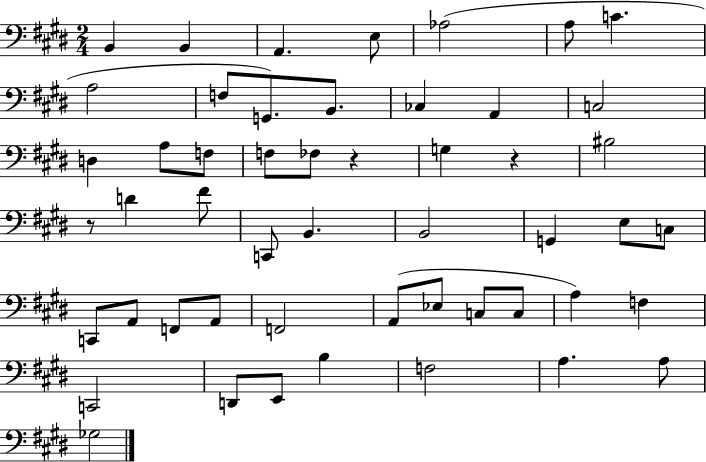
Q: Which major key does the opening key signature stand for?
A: E major